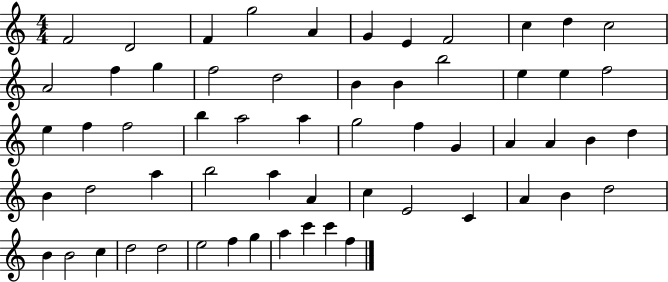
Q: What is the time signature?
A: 4/4